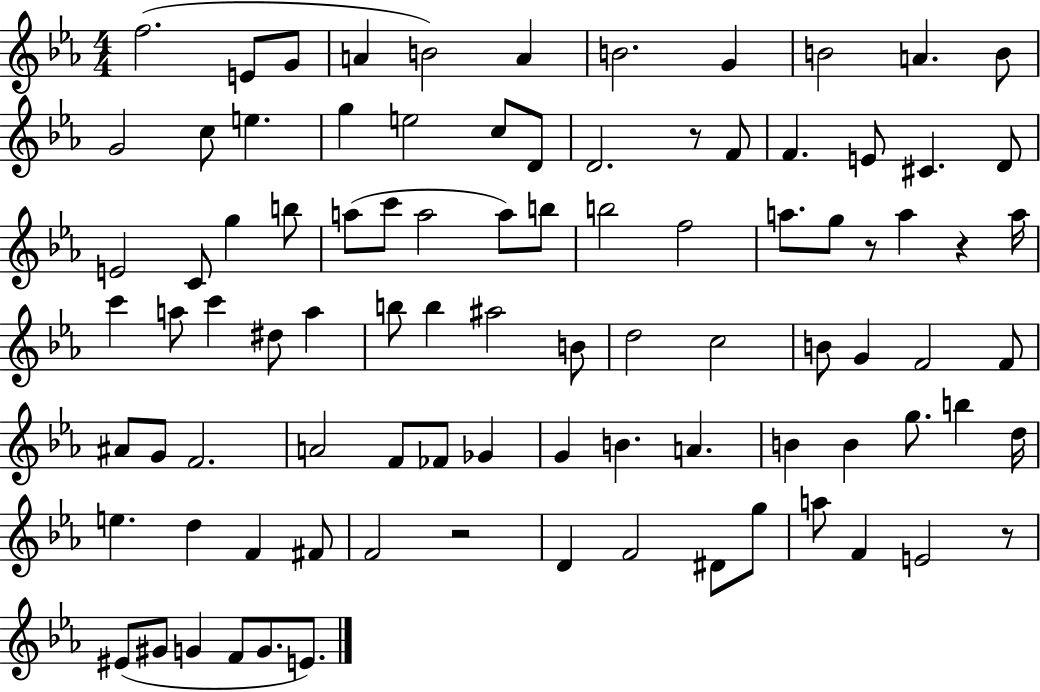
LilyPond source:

{
  \clef treble
  \numericTimeSignature
  \time 4/4
  \key ees \major
  f''2.( e'8 g'8 | a'4 b'2) a'4 | b'2. g'4 | b'2 a'4. b'8 | \break g'2 c''8 e''4. | g''4 e''2 c''8 d'8 | d'2. r8 f'8 | f'4. e'8 cis'4. d'8 | \break e'2 c'8 g''4 b''8 | a''8( c'''8 a''2 a''8) b''8 | b''2 f''2 | a''8. g''8 r8 a''4 r4 a''16 | \break c'''4 a''8 c'''4 dis''8 a''4 | b''8 b''4 ais''2 b'8 | d''2 c''2 | b'8 g'4 f'2 f'8 | \break ais'8 g'8 f'2. | a'2 f'8 fes'8 ges'4 | g'4 b'4. a'4. | b'4 b'4 g''8. b''4 d''16 | \break e''4. d''4 f'4 fis'8 | f'2 r2 | d'4 f'2 dis'8 g''8 | a''8 f'4 e'2 r8 | \break eis'8( gis'8 g'4 f'8 g'8. e'8.) | \bar "|."
}